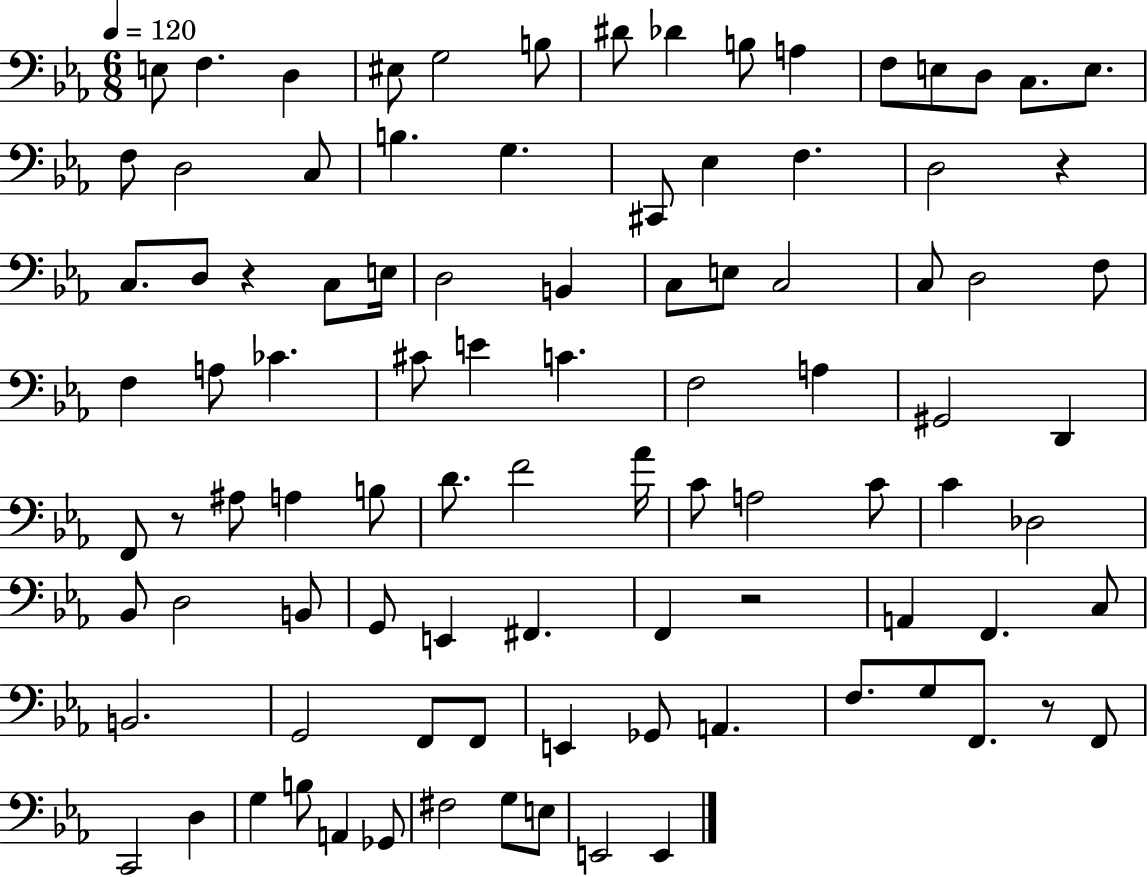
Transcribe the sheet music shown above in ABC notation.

X:1
T:
M:6/8
L:1/8
Q:1/4=120
K:Eb clef=bass
=E, F,3 D,2 | ^E, G,4 =B, | ^D _D2 =B, =A,2 | F, =E, D, C,3/2 =E,3/2 |
F, D,4 C, | =B,3 G,3 | ^C,, E,2 F,3 | D,4 z2 |
C,3/2 D, z2 C, =E,/2 | D,4 =B,,2 | C, =E, C,4 | C, D,4 F, |
F,2 =A, _C3 | ^C =E2 =C3 | F,4 =A,2 | ^G,,4 D,,2 |
F,, z ^A, =A,2 =B, | D3/2 F4 A/2 | C =A,4 C | C2 _D,4 |
B,, D,4 =B,, | G,, =E,,2 ^F,,3 | F,,2 z4 | =A,,2 F,,3 C, |
=B,,6 | G,,4 F,, F,, | =E,,2 _G,, =A,,3 | F,3/2 G, F,,3/2 z F,, |
C,,4 D,2 | G,2 =B, =A,,2 _G,, | ^F,4 G, =E, | =E,,4 =E,,2 |]